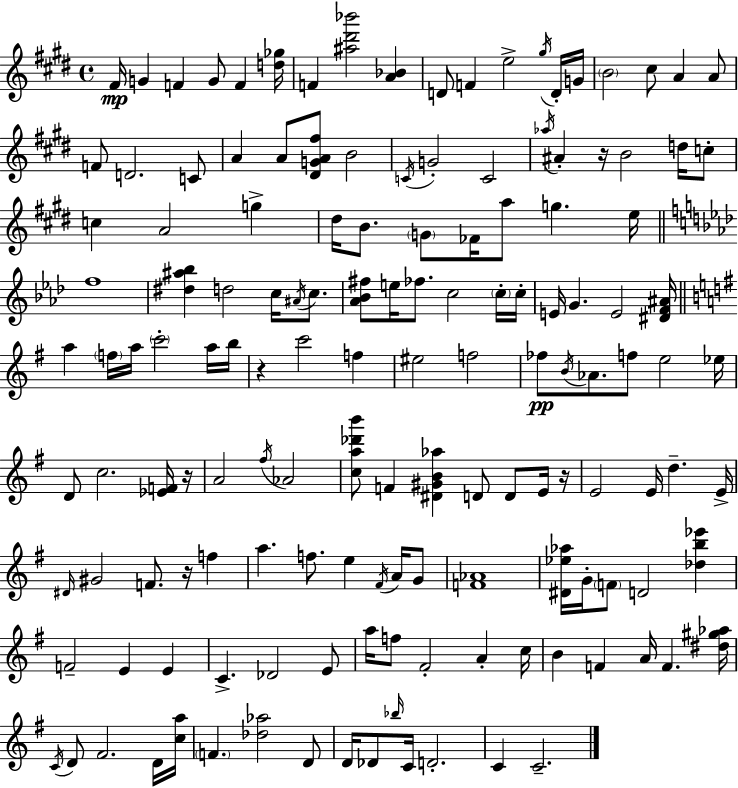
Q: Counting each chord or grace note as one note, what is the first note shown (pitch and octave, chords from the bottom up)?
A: F#4